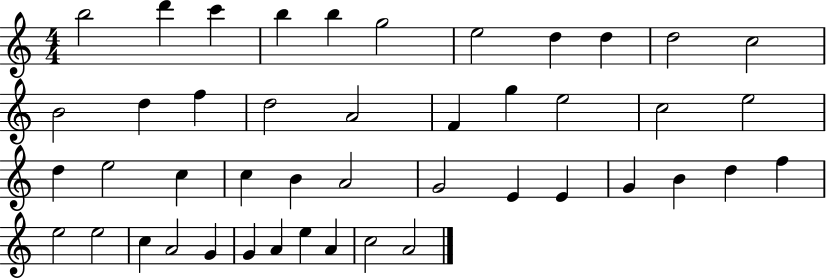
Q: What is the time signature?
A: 4/4